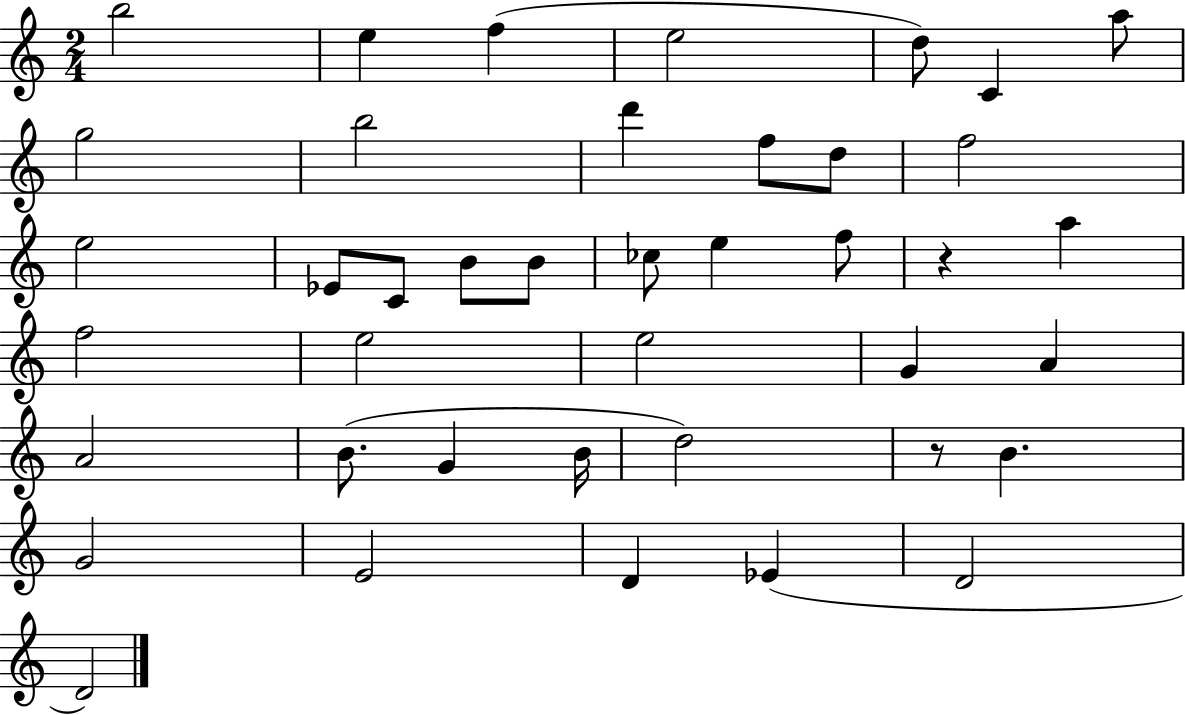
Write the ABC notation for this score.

X:1
T:
M:2/4
L:1/8
K:C
b4 | e2 (f2 | e4 | d) C2 a |
g4 | b4 | d'2 f d | f4 |
e4 | _E C B B | _c e2 f | z2 a2 |
f4 | e4 | e4 | G2 A2 |
A4 | (B3/2 G2 B/2 | d4) | z B3 |
G4 | E4 | D2 (_E2 | D4 |
D4) |]